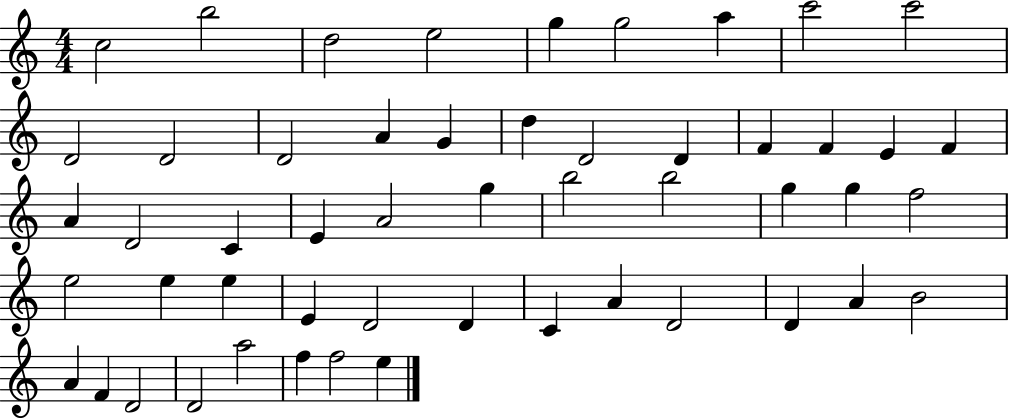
X:1
T:
M:4/4
L:1/8
K:C
c4 b4 | d4 e4 | g2 g4 a2 | c'4 c'4 |
D4 D4 | D4 A2 G2 | d2 D4 D2 | F2 F2 E2 F2 |
A2 D4 C2 | E2 A4 g2 | b4 b4 | g2 g2 f4 |
e4 e2 e2 | E2 D4 D2 | C2 A2 D4 | D2 A2 B4 |
A2 F2 D4 | D4 a4 | f2 f4 e2 |]